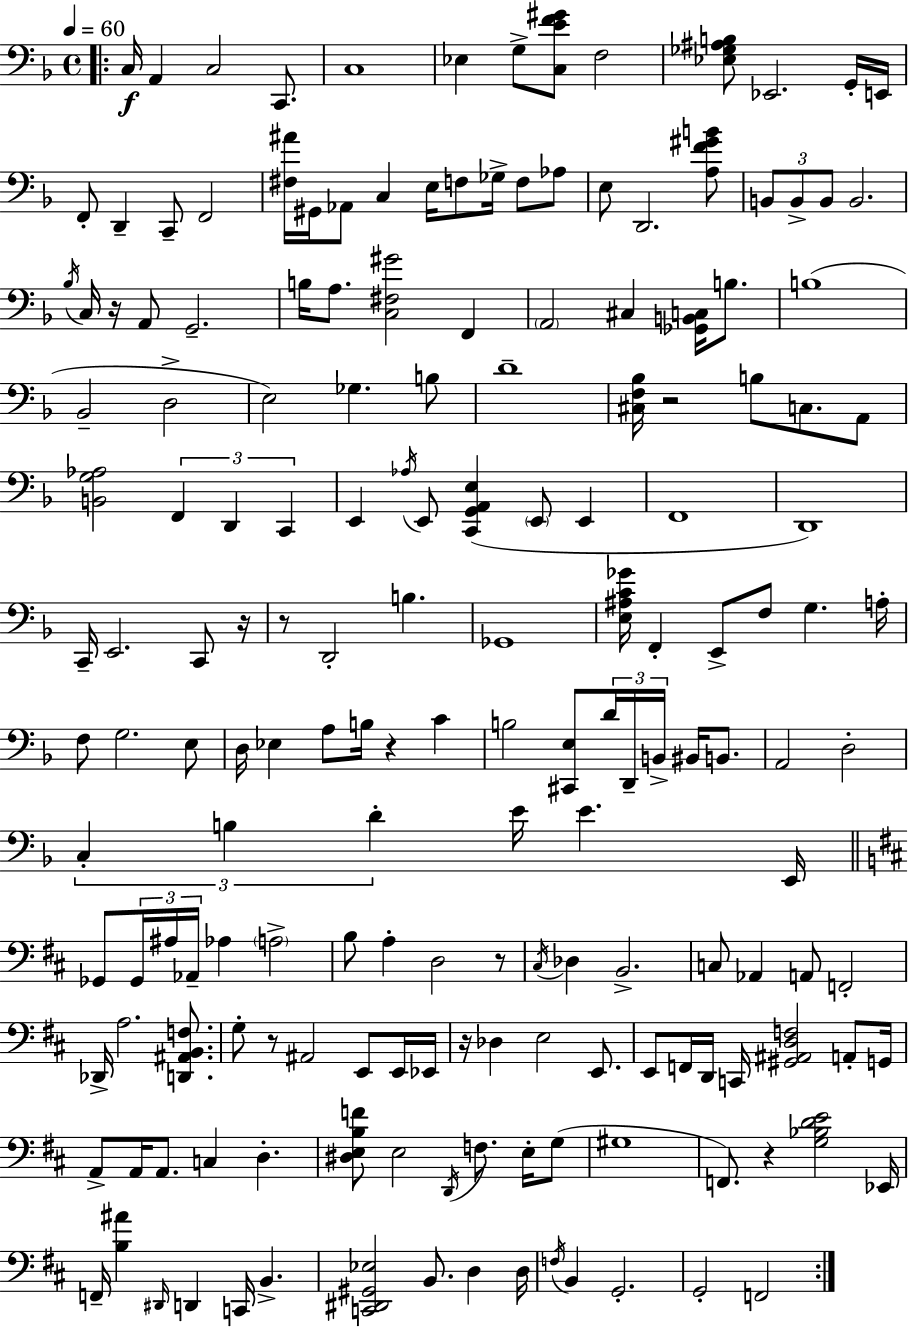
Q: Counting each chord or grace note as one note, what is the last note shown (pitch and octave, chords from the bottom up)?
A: F2